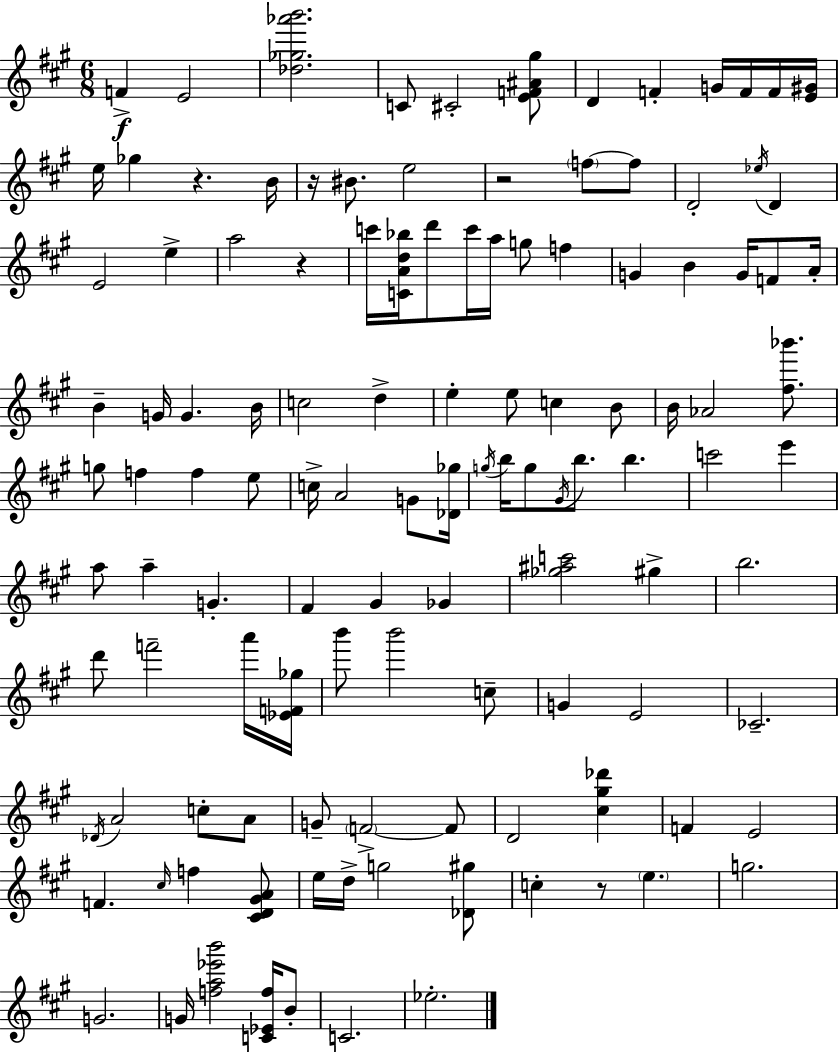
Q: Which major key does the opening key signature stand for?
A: A major